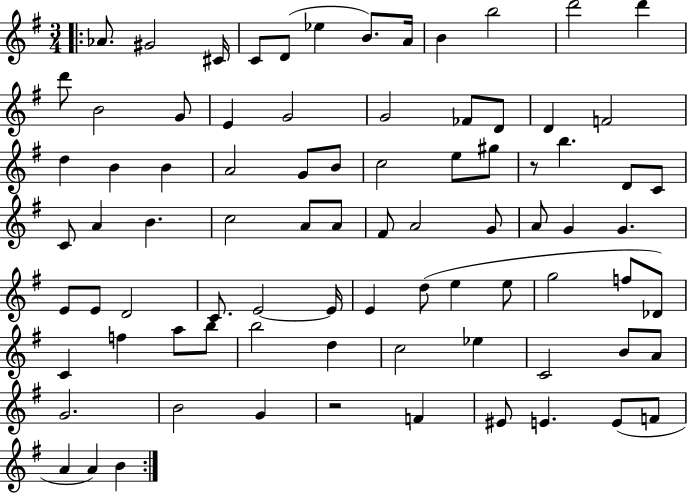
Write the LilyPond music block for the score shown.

{
  \clef treble
  \numericTimeSignature
  \time 3/4
  \key g \major
  \repeat volta 2 { \bar ".|:" aes'8. gis'2 cis'16 | c'8 d'8( ees''4 b'8.) a'16 | b'4 b''2 | d'''2 d'''4 | \break d'''8 b'2 g'8 | e'4 g'2 | g'2 fes'8 d'8 | d'4 f'2 | \break d''4 b'4 b'4 | a'2 g'8 b'8 | c''2 e''8 gis''8 | r8 b''4. d'8 c'8 | \break c'8 a'4 b'4. | c''2 a'8 a'8 | fis'8 a'2 g'8 | a'8 g'4 g'4. | \break e'8 e'8 d'2 | c'8. e'2~ e'16 | e'4 d''8( e''4 e''8 | g''2 f''8 des'8) | \break c'4 f''4 a''8 b''8 | b''2 d''4 | c''2 ees''4 | c'2 b'8 a'8 | \break g'2. | b'2 g'4 | r2 f'4 | eis'8 e'4. e'8( f'8 | \break a'4 a'4) b'4 | }
}